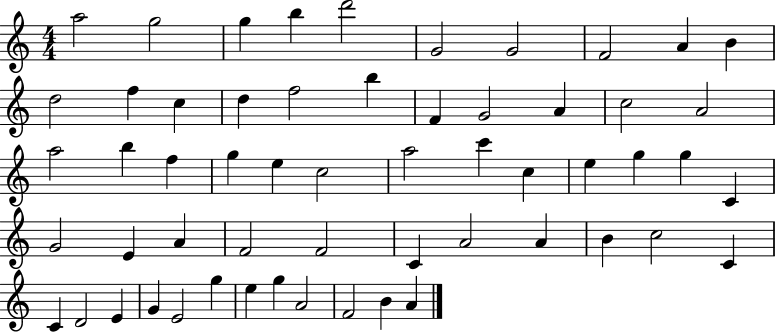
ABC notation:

X:1
T:
M:4/4
L:1/8
K:C
a4 g4 | g2 b2 d'4 | G4 G4 | F4 A2 B2 |
d4 f2 c2 | d2 f4 b2 | F2 G4 A2 | c4 A4 |
a4 b2 f2 | g2 e2 c4 | a4 c'2 c2 | e2 g2 g2 C2 |
G4 E2 A2 | F4 F4 | C2 A4 A2 | B2 c4 C2 |
C2 D4 E2 | G2 E4 g2 | e2 g2 A4 | F4 B2 A2 |]